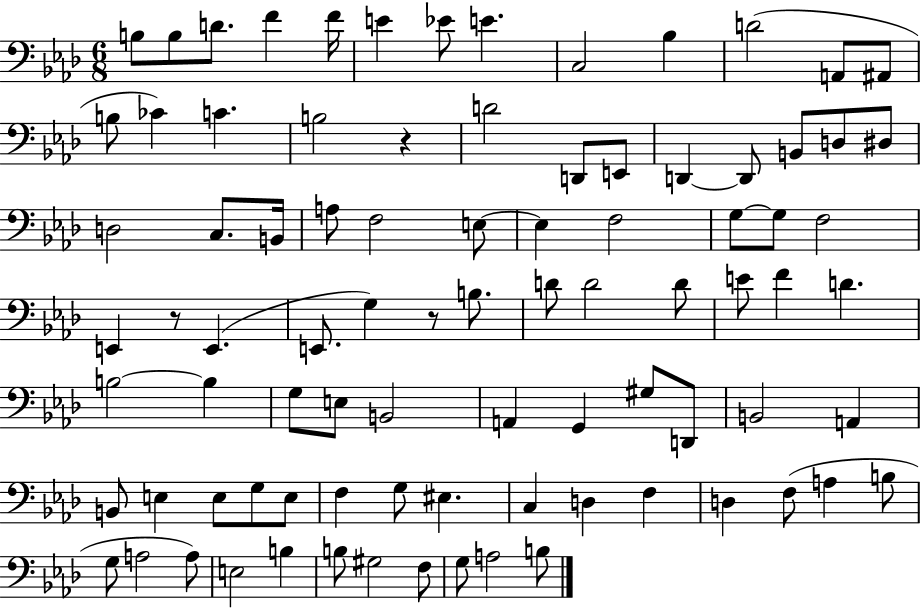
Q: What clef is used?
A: bass